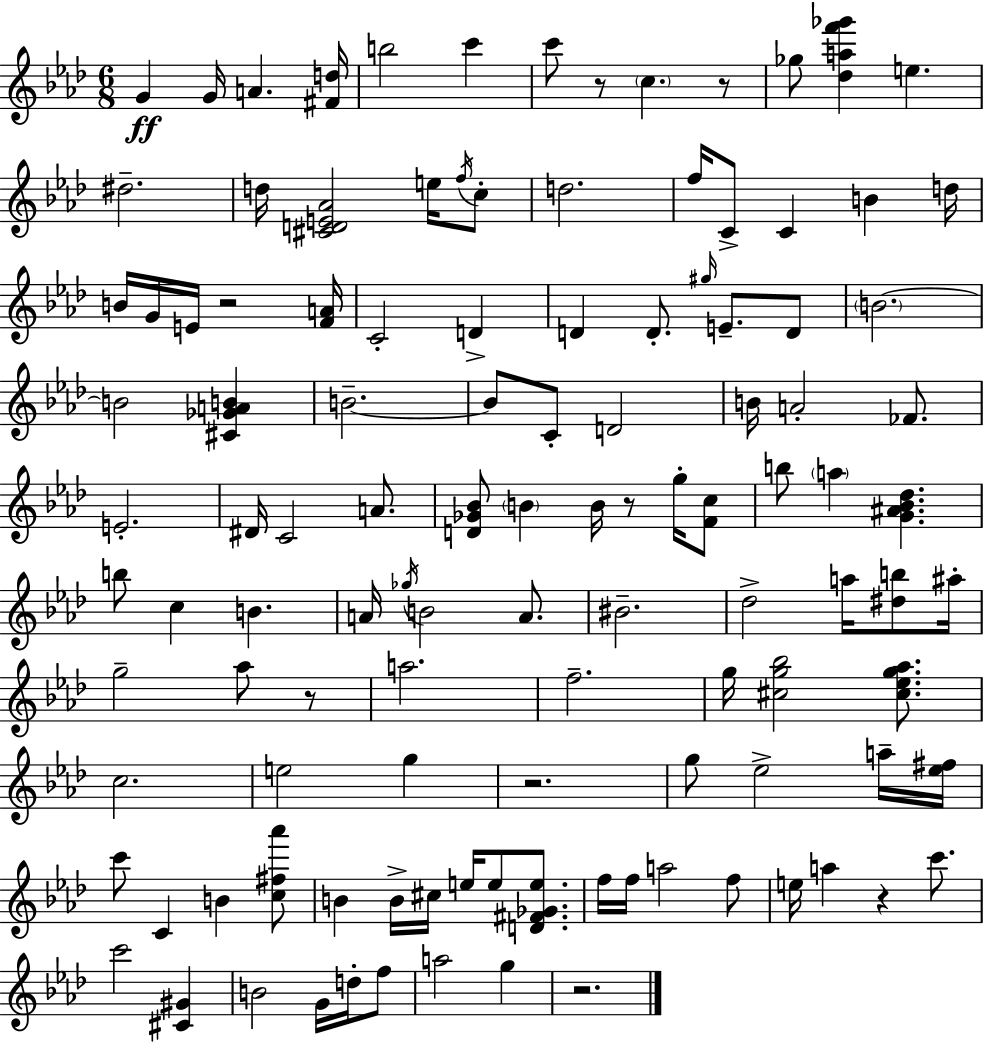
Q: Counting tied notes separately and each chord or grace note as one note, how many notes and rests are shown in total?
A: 115